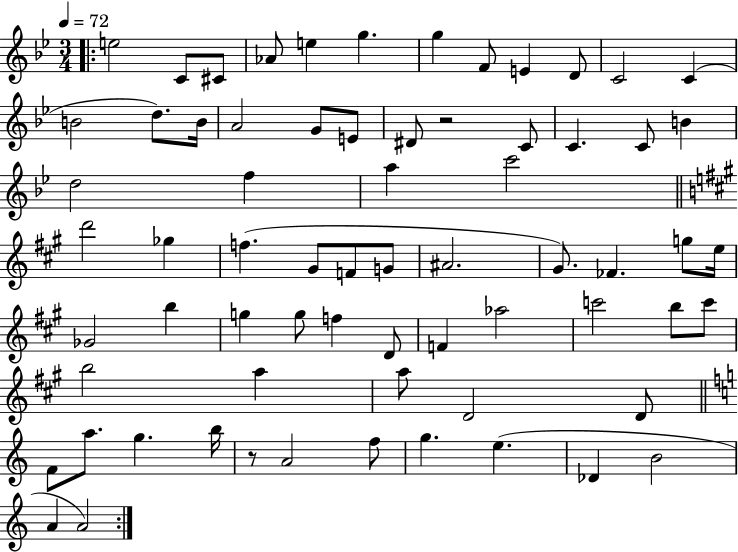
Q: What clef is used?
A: treble